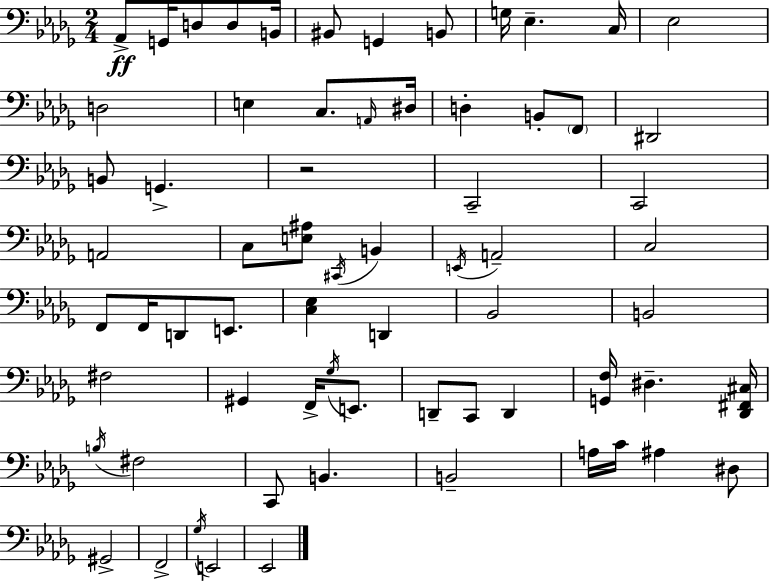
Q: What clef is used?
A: bass